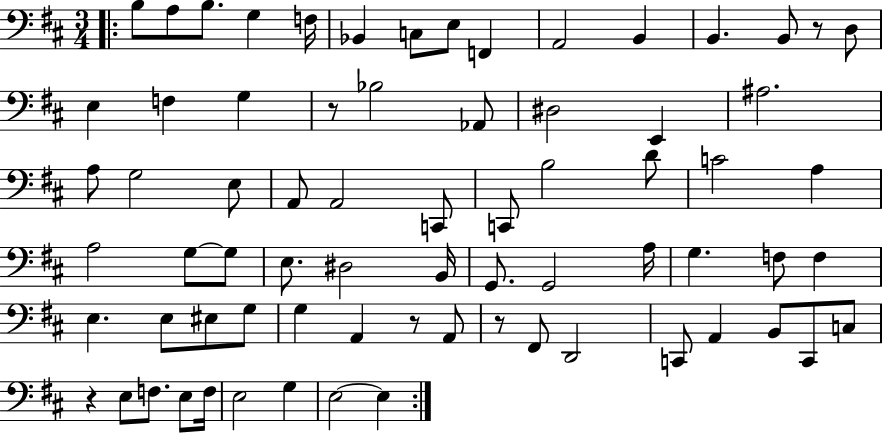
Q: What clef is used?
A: bass